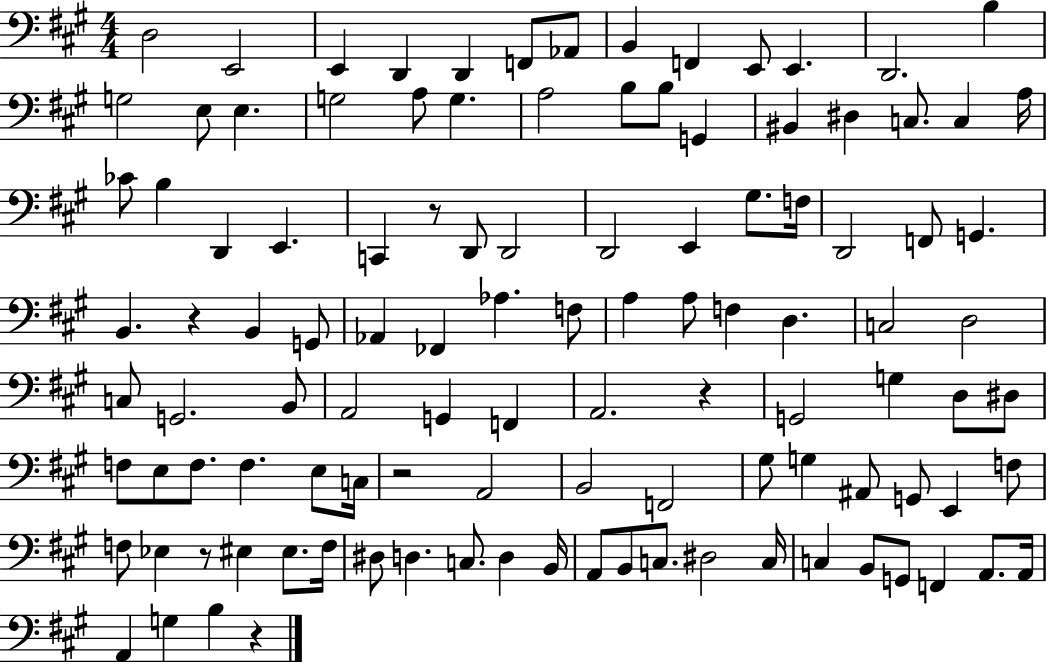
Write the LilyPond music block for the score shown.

{
  \clef bass
  \numericTimeSignature
  \time 4/4
  \key a \major
  d2 e,2 | e,4 d,4 d,4 f,8 aes,8 | b,4 f,4 e,8 e,4. | d,2. b4 | \break g2 e8 e4. | g2 a8 g4. | a2 b8 b8 g,4 | bis,4 dis4 c8. c4 a16 | \break ces'8 b4 d,4 e,4. | c,4 r8 d,8 d,2 | d,2 e,4 gis8. f16 | d,2 f,8 g,4. | \break b,4. r4 b,4 g,8 | aes,4 fes,4 aes4. f8 | a4 a8 f4 d4. | c2 d2 | \break c8 g,2. b,8 | a,2 g,4 f,4 | a,2. r4 | g,2 g4 d8 dis8 | \break f8 e8 f8. f4. e8 c16 | r2 a,2 | b,2 f,2 | gis8 g4 ais,8 g,8 e,4 f8 | \break f8 ees4 r8 eis4 eis8. f16 | dis8 d4. c8. d4 b,16 | a,8 b,8 c8. dis2 c16 | c4 b,8 g,8 f,4 a,8. a,16 | \break a,4 g4 b4 r4 | \bar "|."
}